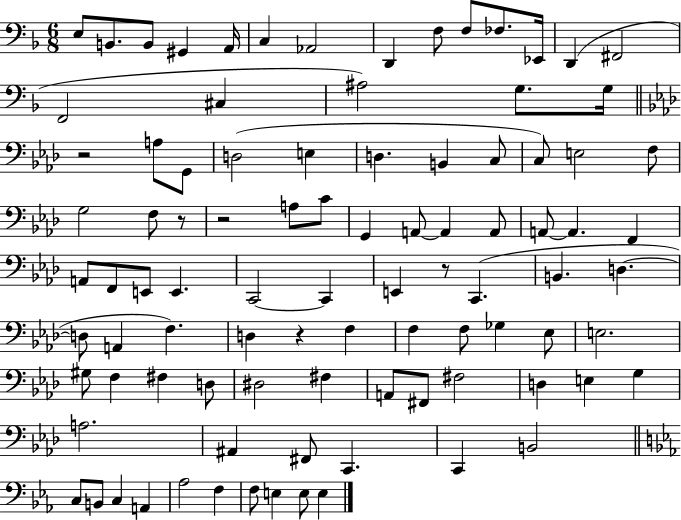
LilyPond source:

{
  \clef bass
  \numericTimeSignature
  \time 6/8
  \key f \major
  e8 b,8. b,8 gis,4 a,16 | c4 aes,2 | d,4 f8 f8 fes8. ees,16 | d,4( fis,2 | \break f,2 cis4 | ais2) g8. g16 | \bar "||" \break \key aes \major r2 a8 g,8 | d2( e4 | d4. b,4 c8 | c8) e2 f8 | \break g2 f8 r8 | r2 a8 c'8 | g,4 a,8~ a,4 a,8 | a,8~ a,4. f,4 | \break a,8 f,8 e,8 e,4. | c,2~ c,4 | e,4 r8 c,4.( | b,4. d4.~ | \break d8 a,4 f4.) | d4 r4 f4 | f4 f8 ges4 ees8 | e2. | \break gis8 f4 fis4 d8 | dis2 fis4 | a,8 fis,8 fis2 | d4 e4 g4 | \break a2. | ais,4 fis,8 c,4. | c,4 b,2 | \bar "||" \break \key ees \major c8 b,8 c4 a,4 | aes2 f4 | f8 e4 e8 e4 | \bar "|."
}